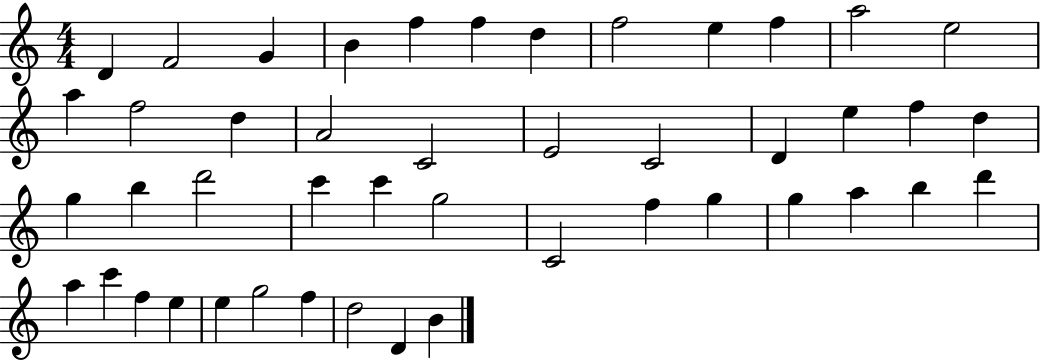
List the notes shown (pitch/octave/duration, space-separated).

D4/q F4/h G4/q B4/q F5/q F5/q D5/q F5/h E5/q F5/q A5/h E5/h A5/q F5/h D5/q A4/h C4/h E4/h C4/h D4/q E5/q F5/q D5/q G5/q B5/q D6/h C6/q C6/q G5/h C4/h F5/q G5/q G5/q A5/q B5/q D6/q A5/q C6/q F5/q E5/q E5/q G5/h F5/q D5/h D4/q B4/q